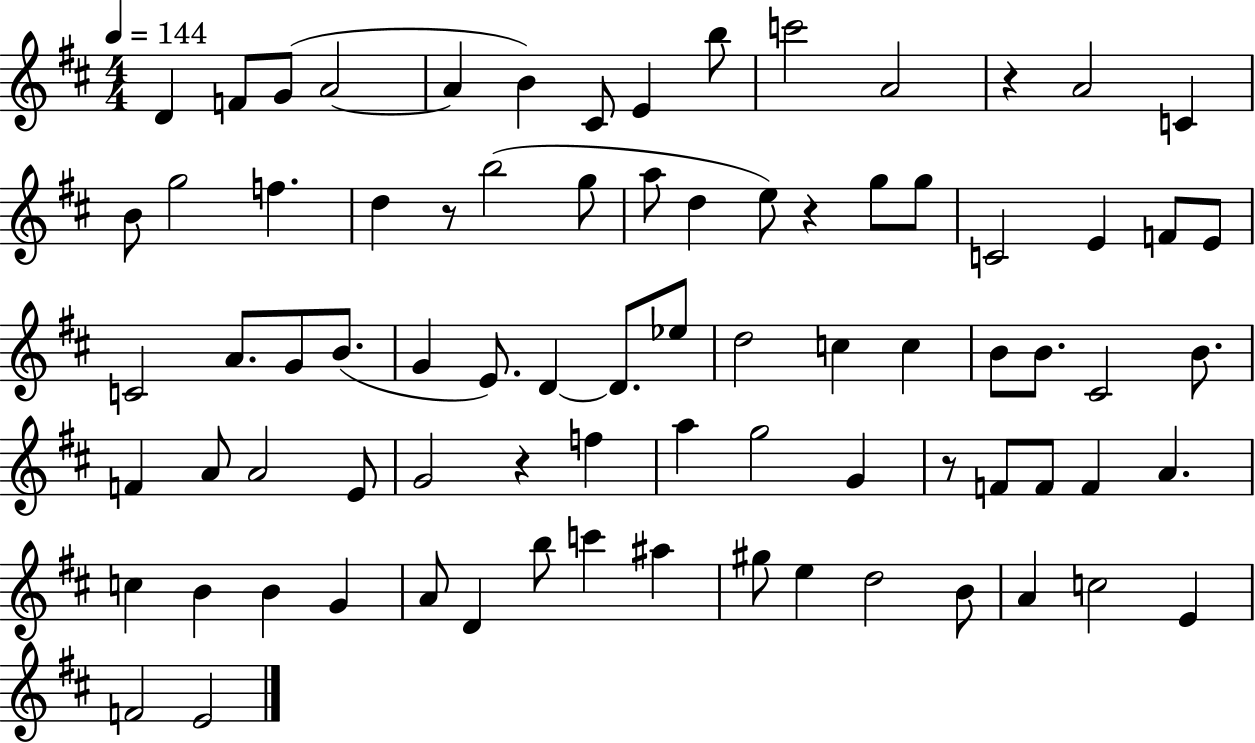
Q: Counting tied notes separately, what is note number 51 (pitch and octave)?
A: A5